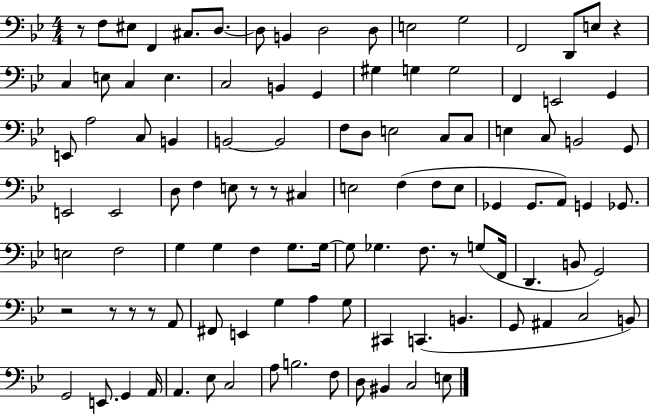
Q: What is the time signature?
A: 4/4